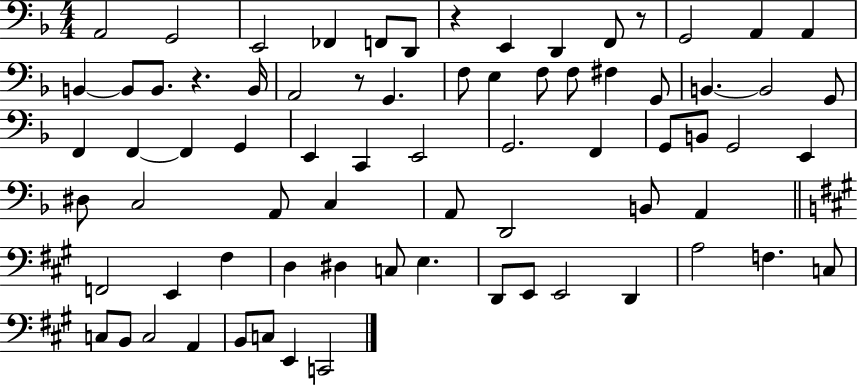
{
  \clef bass
  \numericTimeSignature
  \time 4/4
  \key f \major
  a,2 g,2 | e,2 fes,4 f,8 d,8 | r4 e,4 d,4 f,8 r8 | g,2 a,4 a,4 | \break b,4~ b,8 b,8. r4. b,16 | a,2 r8 g,4. | f8 e4 f8 f8 fis4 g,8 | b,4.~ b,2 g,8 | \break f,4 f,4~ f,4 g,4 | e,4 c,4 e,2 | g,2. f,4 | g,8 b,8 g,2 e,4 | \break dis8 c2 a,8 c4 | a,8 d,2 b,8 a,4 | \bar "||" \break \key a \major f,2 e,4 fis4 | d4 dis4 c8 e4. | d,8 e,8 e,2 d,4 | a2 f4. c8 | \break c8 b,8 c2 a,4 | b,8 c8 e,4 c,2 | \bar "|."
}